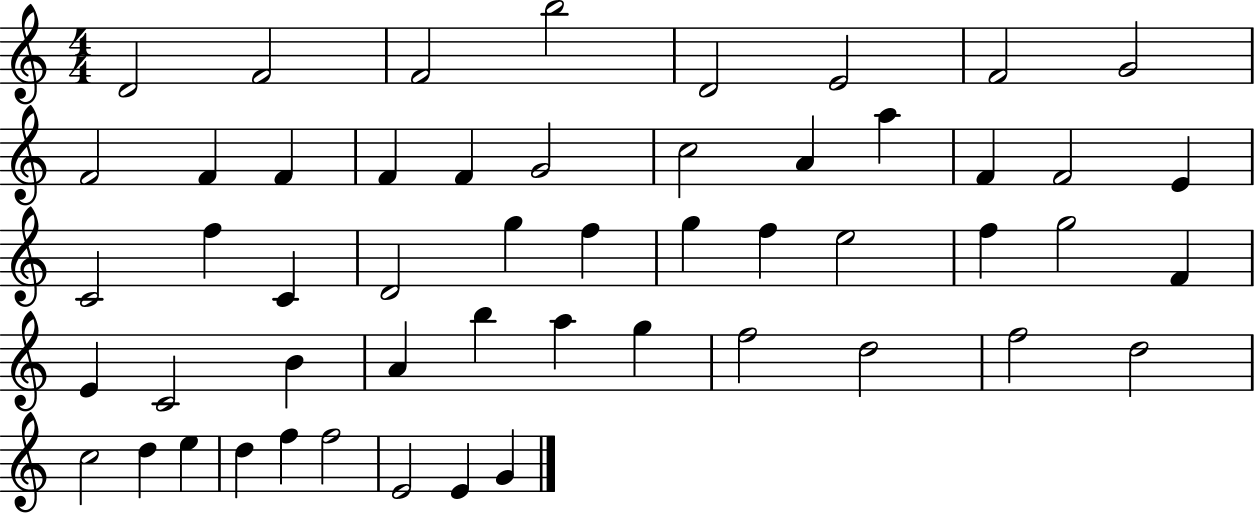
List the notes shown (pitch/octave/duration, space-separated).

D4/h F4/h F4/h B5/h D4/h E4/h F4/h G4/h F4/h F4/q F4/q F4/q F4/q G4/h C5/h A4/q A5/q F4/q F4/h E4/q C4/h F5/q C4/q D4/h G5/q F5/q G5/q F5/q E5/h F5/q G5/h F4/q E4/q C4/h B4/q A4/q B5/q A5/q G5/q F5/h D5/h F5/h D5/h C5/h D5/q E5/q D5/q F5/q F5/h E4/h E4/q G4/q